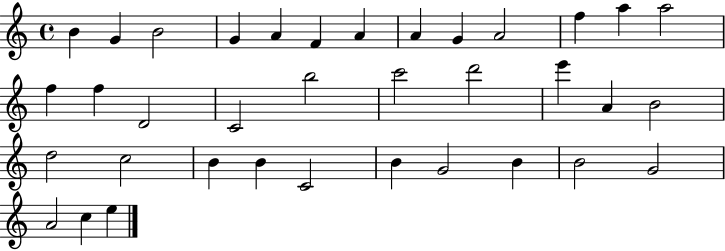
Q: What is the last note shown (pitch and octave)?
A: E5